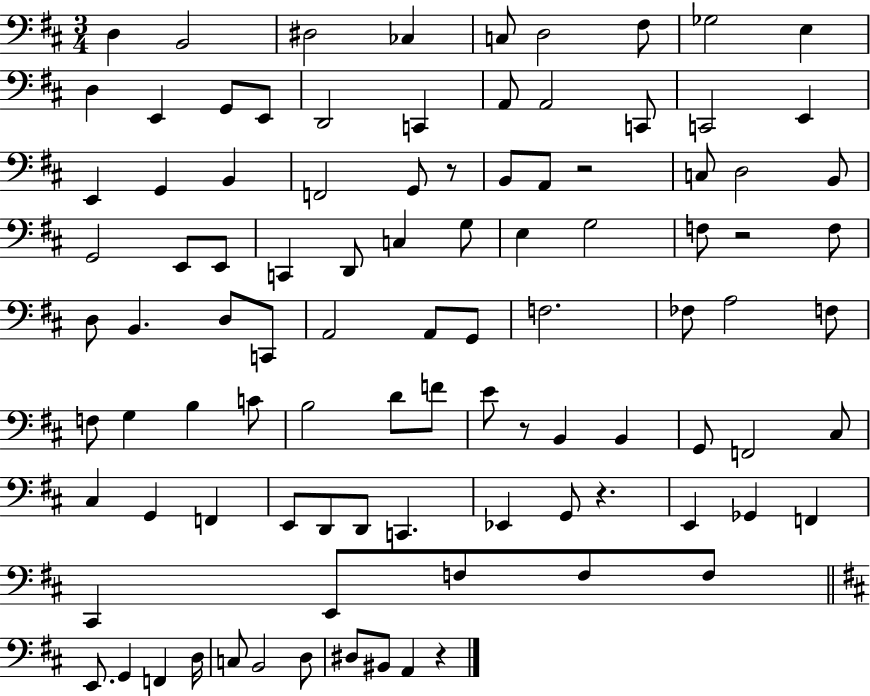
X:1
T:
M:3/4
L:1/8
K:D clef=bass
D,2 B,,4 | ^D,4 _C,2 | =C, D,4 F, | _G,4 E,2 |
D,2 E,,2 G,, E,, | D,,4 =C,,2 | A,, A,,4 =C,, | =C,,4 E,,2 |
E,,2 G,,2 B,,2 | =F,,4 G,, z | B,, A,, z4 | =C, D,4 B,, |
G,,4 E,, E,, | =C,,2 D,, =C,2 G, | E,2 G,4 | =F, z4 =F, |
D, B,,3 D, =C,, | A,,4 A,, G,, | =F,6 | _F, A,4 =F, |
=F, G,2 B,2 =C | B,4 D =F | E z B,,2 B,,2 | G,, =F,,4 C, |
C,2 G,,2 =F,,2 | E,, D,, D,, =C,,3 | _E,,2 G,, z3 | E,,2 _G,,2 =F,,2 |
C,,2 E,, =F, =F, =F, ||
K:D clef=bass
E,,3/2 G,,2 =F,,2 D,/2 | =C, B,,4 D, | ^D, ^B,, A,,2 z2 |]